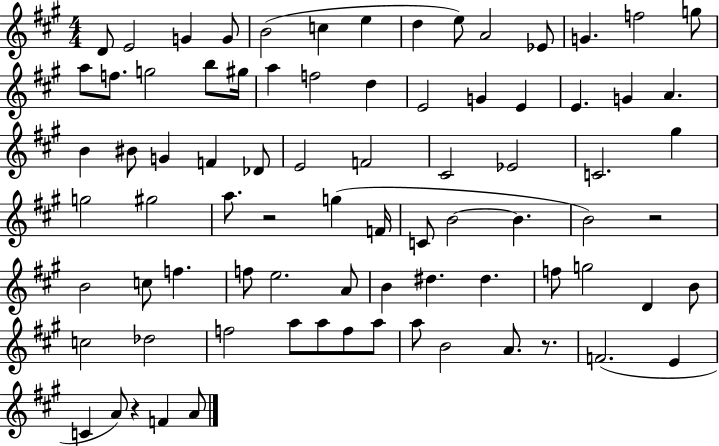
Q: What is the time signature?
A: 4/4